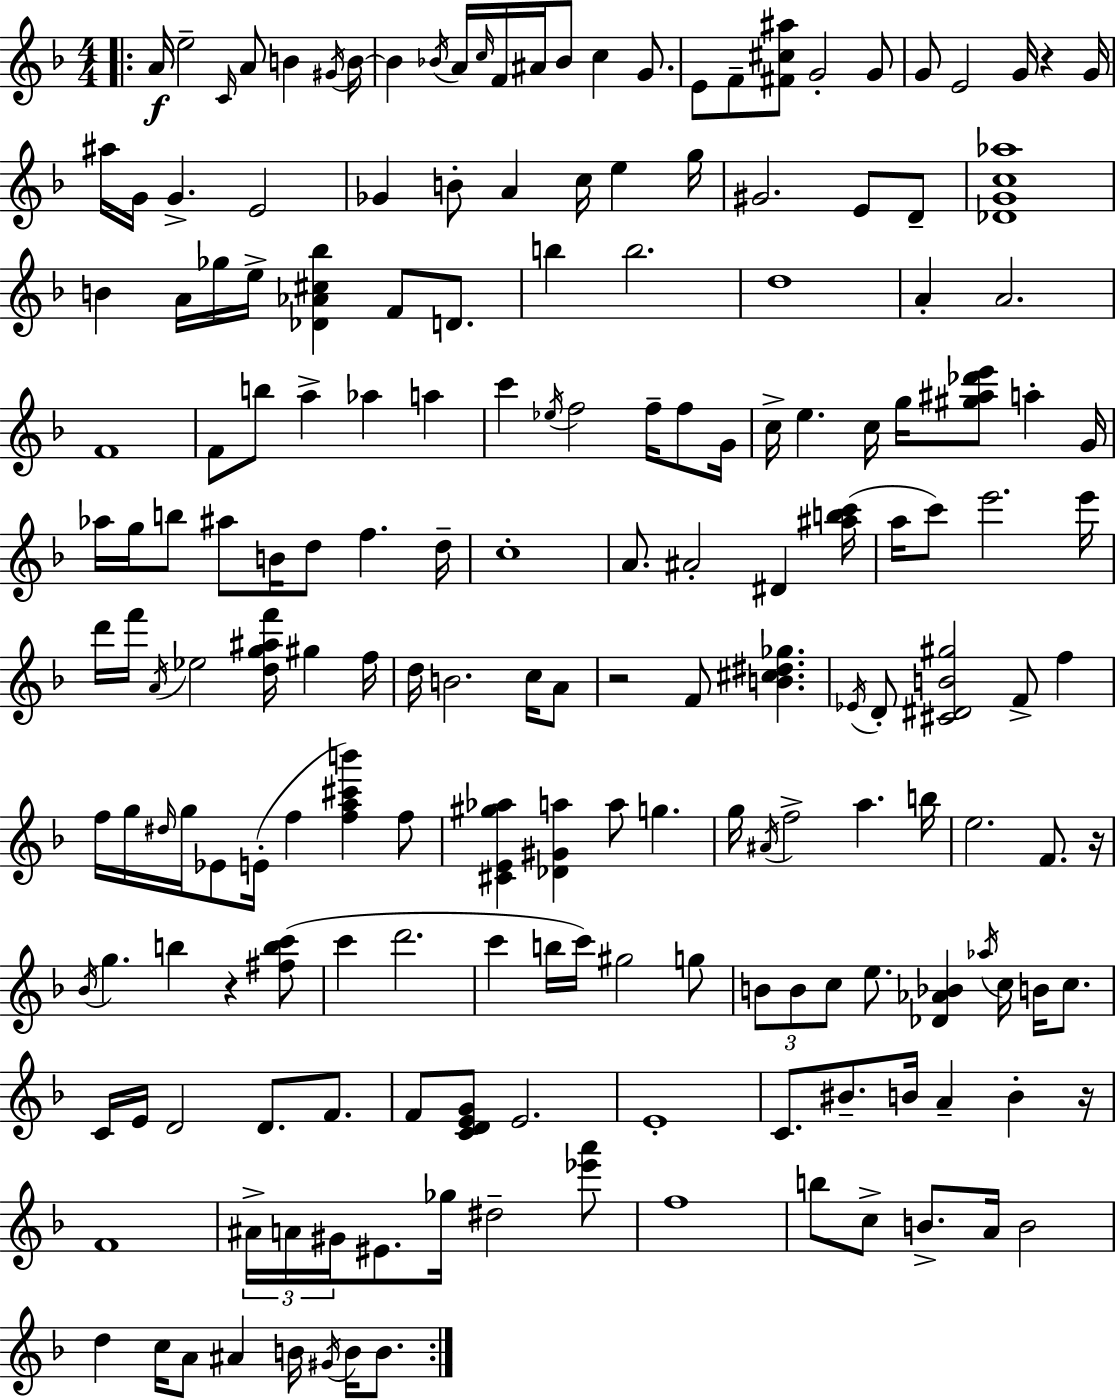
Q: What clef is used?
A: treble